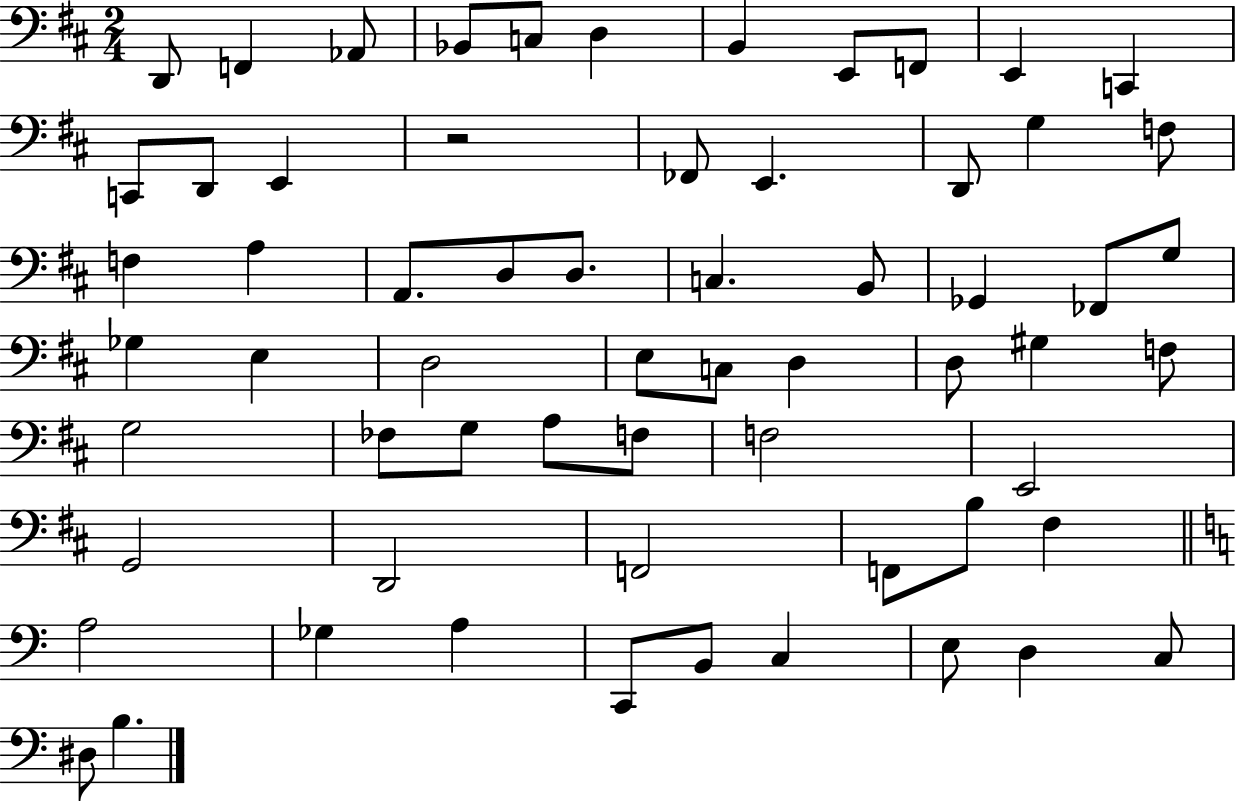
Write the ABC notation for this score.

X:1
T:
M:2/4
L:1/8
K:D clef=bass
D,, =F,,2 _A,, | _B,, =C, D,2 | B,,2 E,, =F,, | E,,2 =C,,2 |
=C,, D,, E,,2 | z4 | _F,, E,,3 | D,, G,2 =F, |
=F,2 A,2 | A,,3/2 D, D,3/2 | =C,3 B,, | _G,,2 _F,, =G, |
_G,2 E,2 | D,4 | E, =C, D,2 | D, ^G,2 =F, |
G,4 | _F, G, A, =F, | =F,4 | E,,4 |
G,,4 | D,,4 | =F,,4 | =F,, B, ^F,2 ||
K:Am clef=bass
A,4 | _G,2 A,2 | C,, B,, C,2 | E, D,2 C, |
^D, B,3 |]